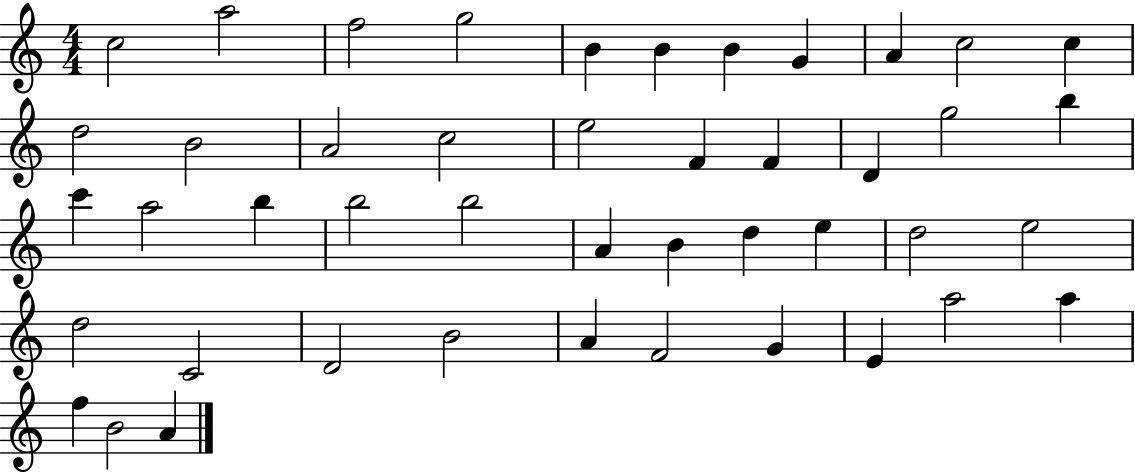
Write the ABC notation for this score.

X:1
T:
M:4/4
L:1/8
K:C
c4 a4 | f4 g4 | B2 B2 B2 G2 | A2 c4 c2 |
d4 B4 | A4 c4 | e4 F2 F2 | D2 g4 b2 |
c'2 a4 b2 | b4 b4 | A2 B2 d2 e2 | d4 e4 |
d4 C4 | D4 B4 | A2 F4 G2 | E2 a4 a2 |
f2 B4 A2 |]